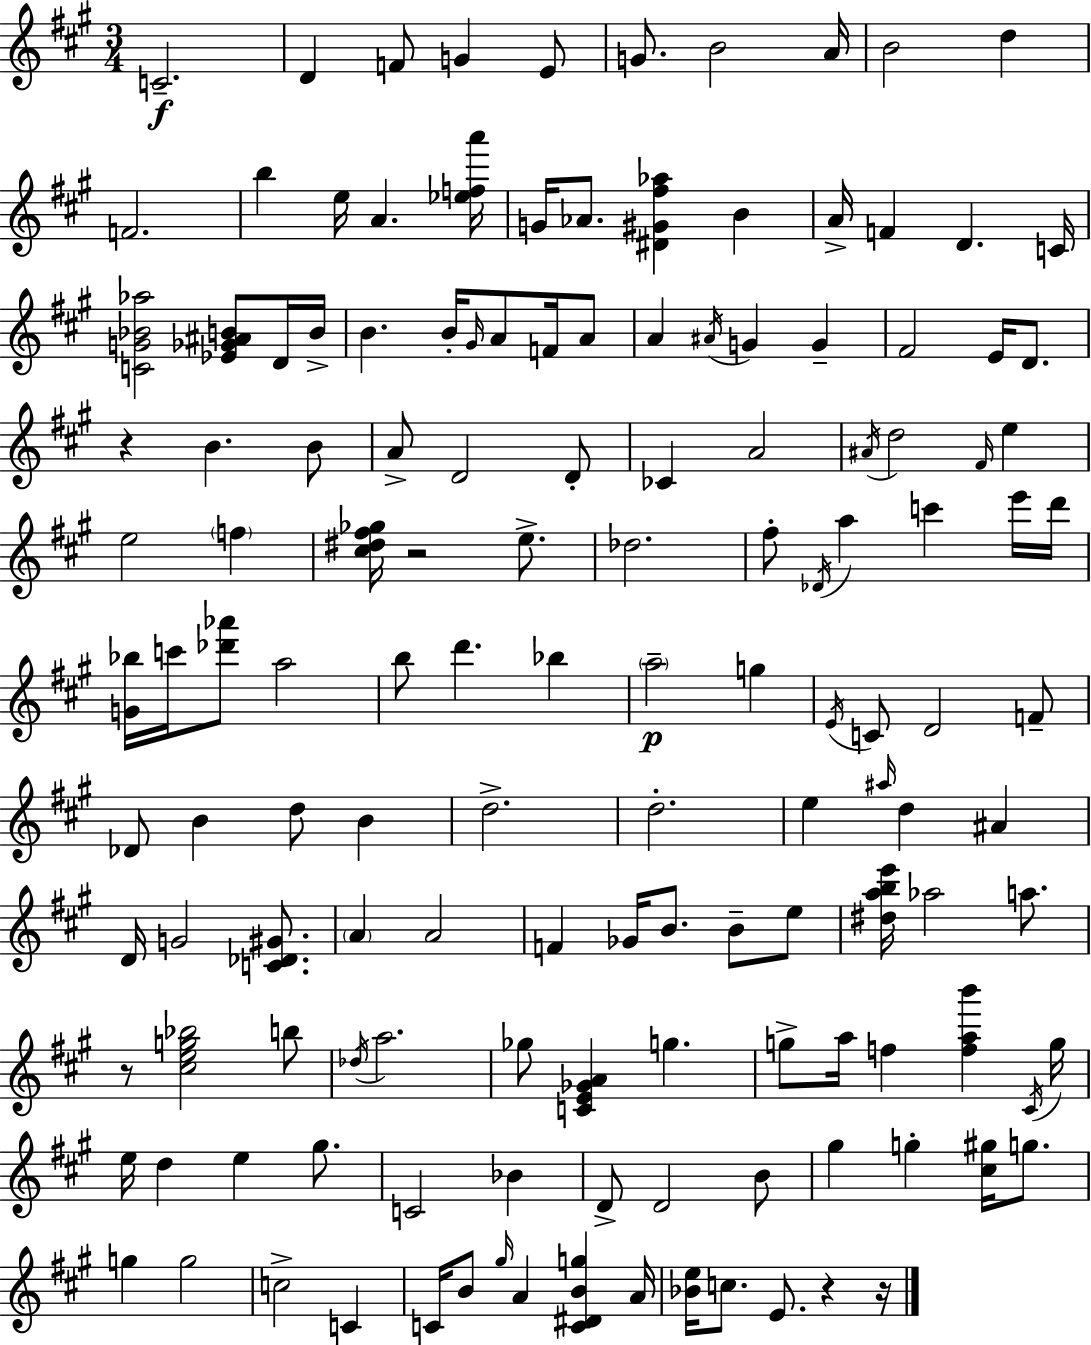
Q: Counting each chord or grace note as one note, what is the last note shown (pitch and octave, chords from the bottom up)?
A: E4